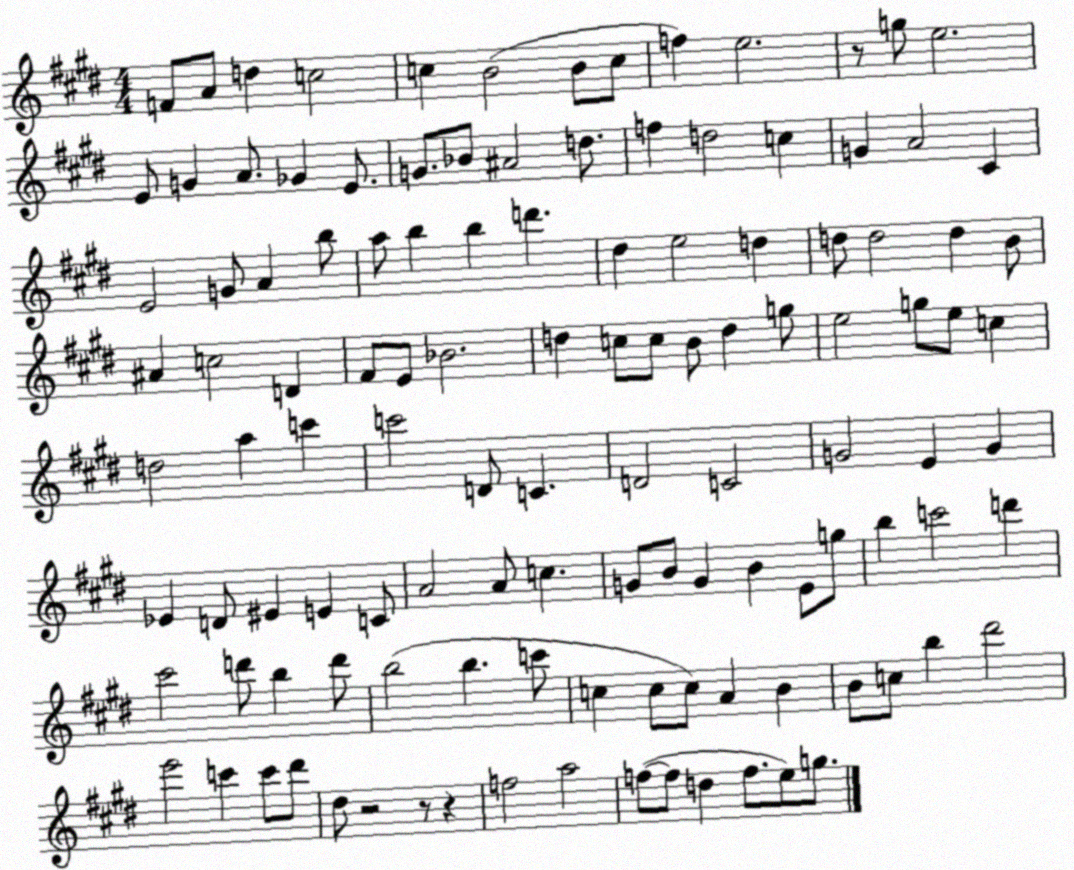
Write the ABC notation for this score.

X:1
T:
M:4/4
L:1/8
K:E
=F A =d2 =c4 | =c2 (B4 B =c | =f2) e6 | z =g e6 |
E =G2 A3/2 _G2 E3/2 | =G3/2 _B ^A4 =d3/2 | =f2 =d4 =c2 | =G2 A4 C2 |
E4 =G A2 b | a b2 b2 =d'3 | d2 e4 =d2 | =d =d4 =d2 B |
^A2 =c4 =D2 | F E _B6 | =d2 =c =c B =d2 =g | e4 =g e =c2 |
=d4 a2 =c'2 | =c'4 =D =C3 | =D4 =C4 | =G4 E2 =G2 |
_E2 =D ^E2 =E2 =C | A4 A =c3 | =G B =G2 B2 E =g | b2 =c'4 =d'2 |
c'4 =d' b2 =d' | (b4 b3 =c' | =c2 =c =c) A2 B2 | B =c b2 d'4 |
e'4 =c'2 =c' d' | d z4 z z2 | =f4 a4 | (=f- =f =d2 =f3/2 e) =g3/2 |]